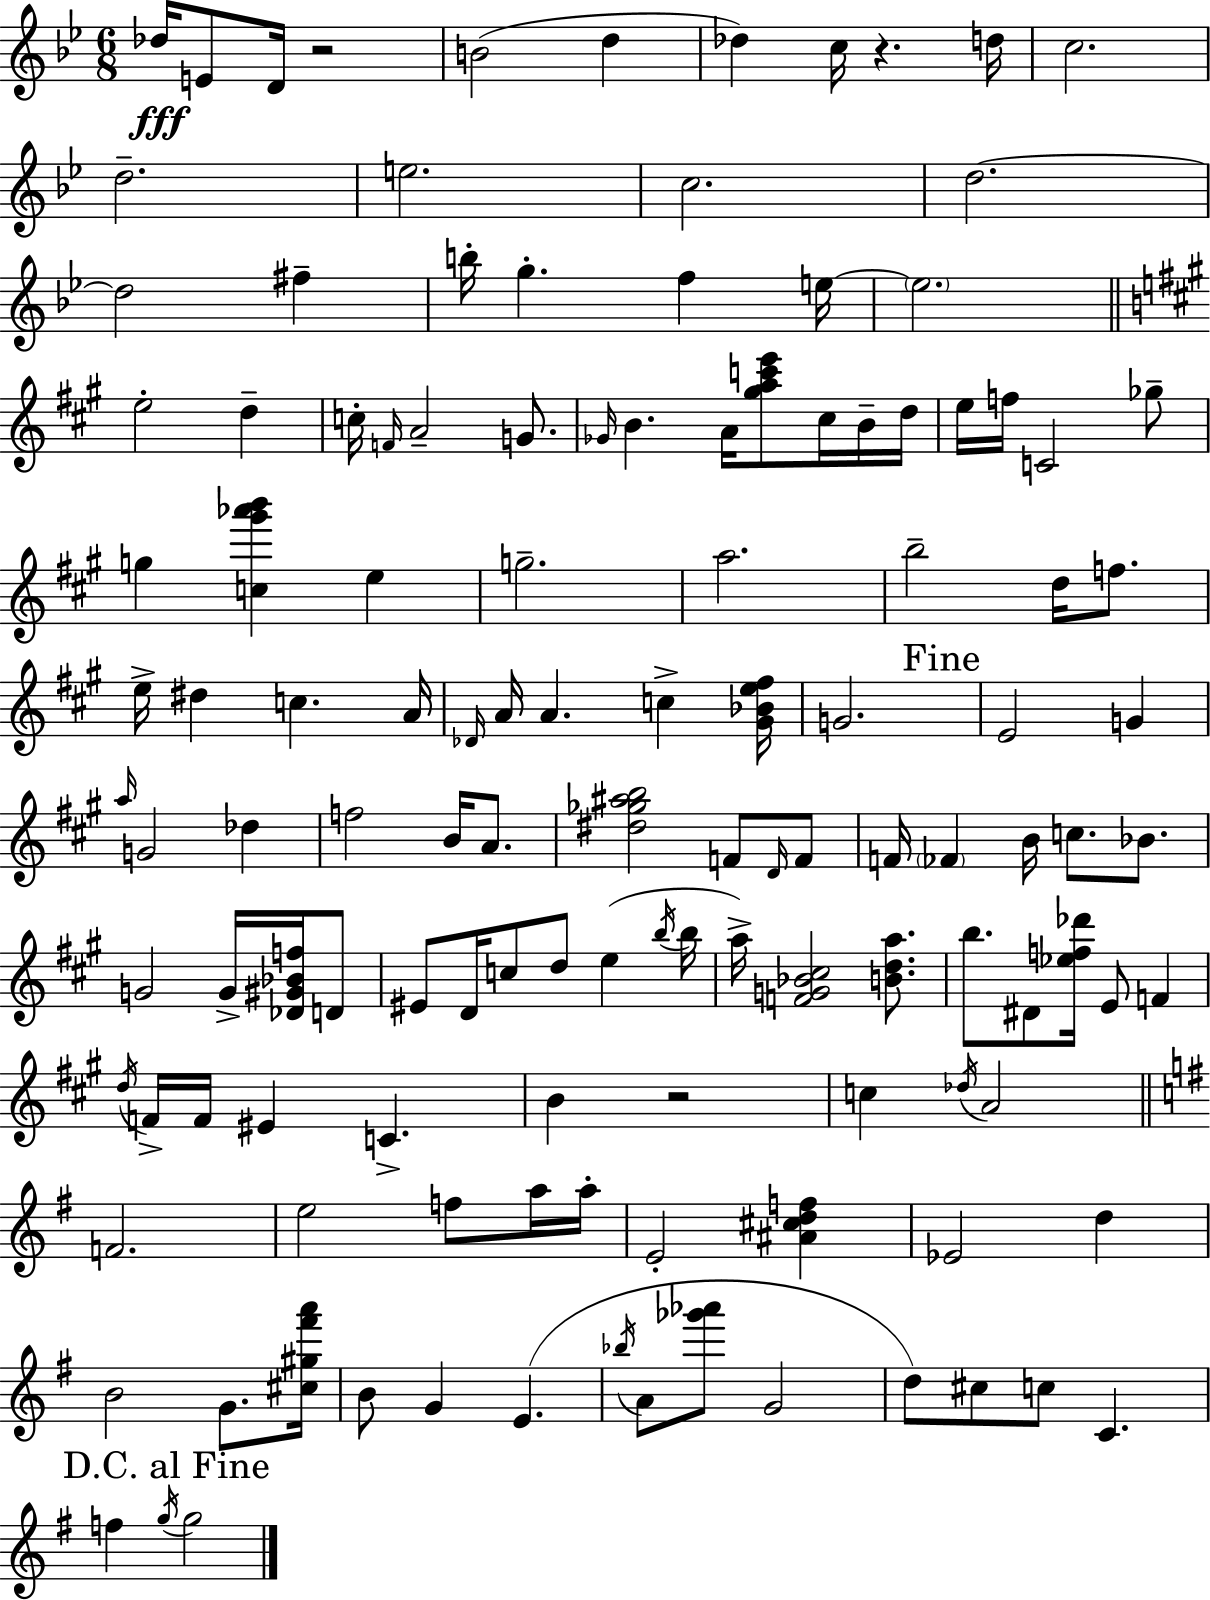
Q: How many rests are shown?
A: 3